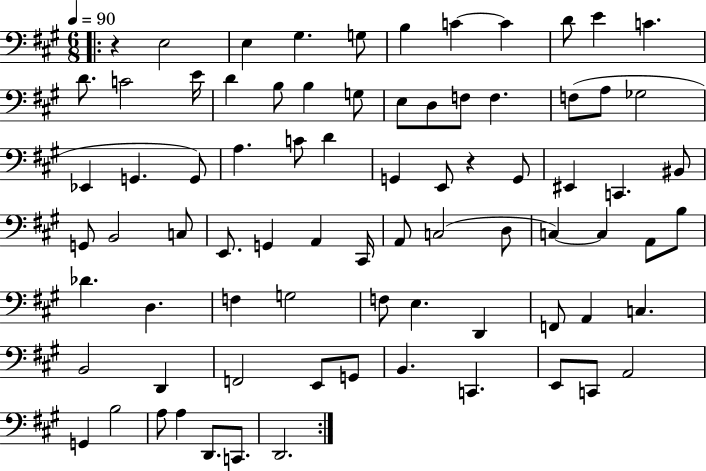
{
  \clef bass
  \numericTimeSignature
  \time 6/8
  \key a \major
  \tempo 4 = 90
  \repeat volta 2 { \bar ".|:" r4 e2 | e4 gis4. g8 | b4 c'4~ c'4 | d'8 e'4 c'4. | \break d'8. c'2 e'16 | d'4 b8 b4 g8 | e8 d8 f8 f4. | f8( a8 ges2 | \break ees,4 g,4. g,8) | a4. c'8 d'4 | g,4 e,8 r4 g,8 | eis,4 c,4. bis,8 | \break g,8 b,2 c8 | e,8. g,4 a,4 cis,16 | a,8 c2( d8 | c4~) c4 a,8 b8 | \break des'4. d4. | f4 g2 | f8 e4. d,4 | f,8 a,4 c4. | \break b,2 d,4 | f,2 e,8 g,8 | b,4. c,4. | e,8 c,8 a,2 | \break g,4 b2 | a8 a4 d,8. c,8. | d,2. | }
}